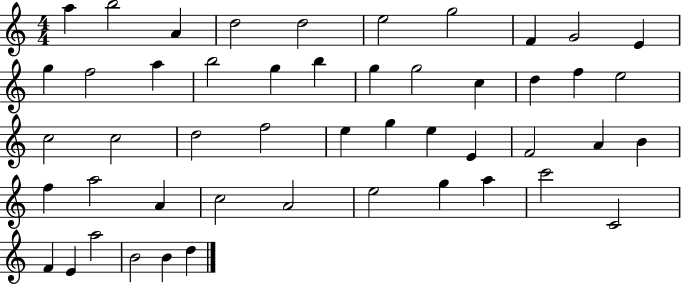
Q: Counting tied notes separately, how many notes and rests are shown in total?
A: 49